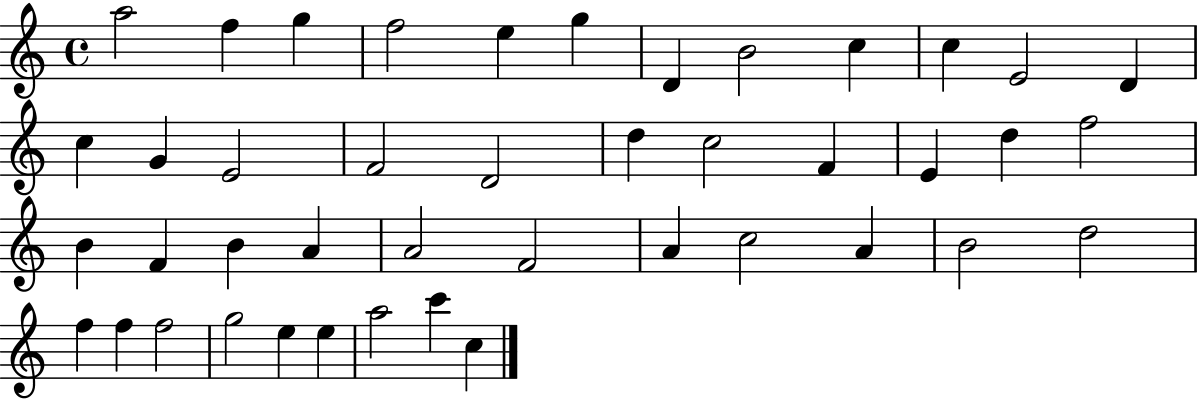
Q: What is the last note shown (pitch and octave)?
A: C5